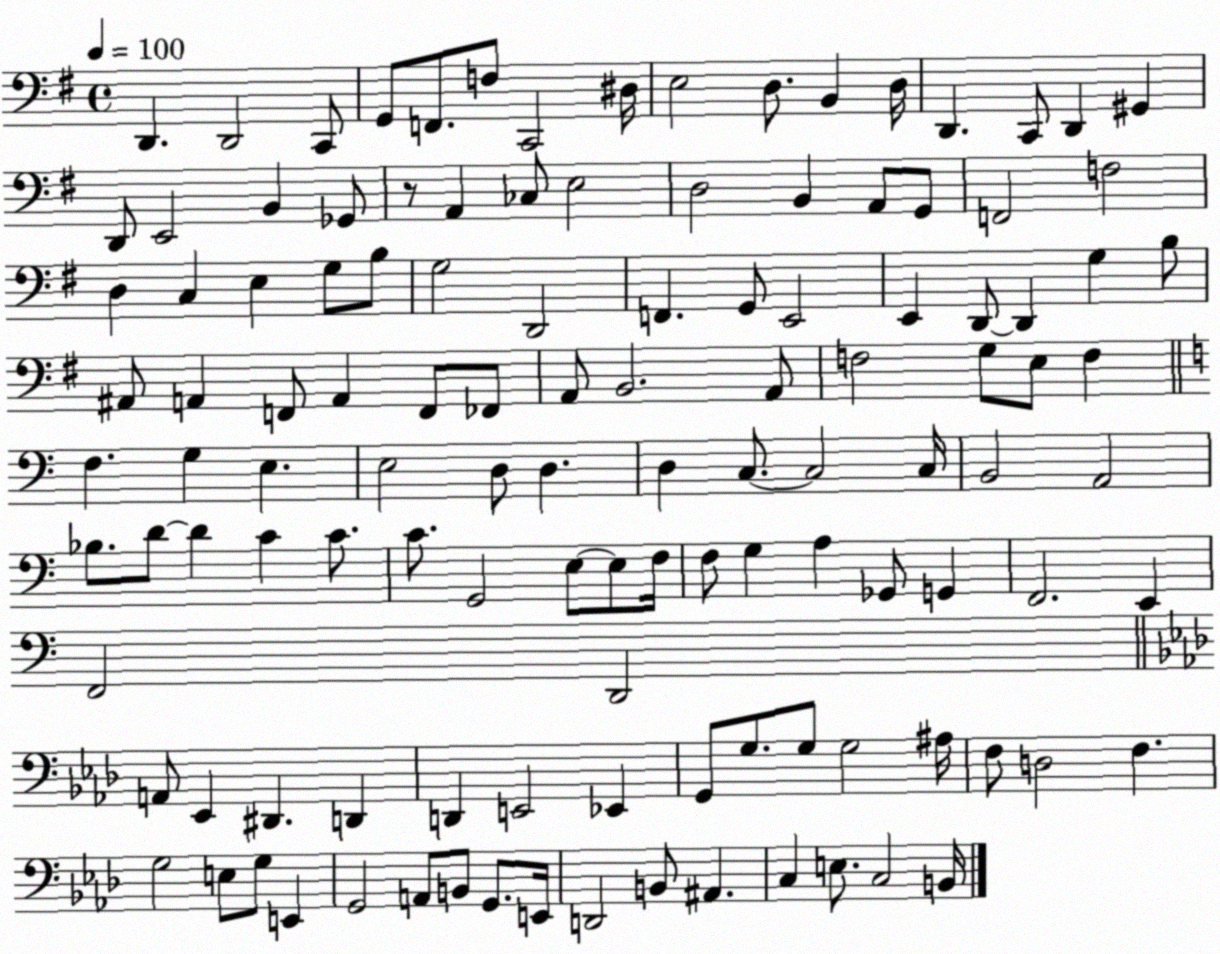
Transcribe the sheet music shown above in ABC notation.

X:1
T:
M:C
L:1/8
Q:1/4=100
K:G clef=bass
D,,3 D,,4 C,, | G,, =F,,3/2 =F, C,,4 ^D,/2 | E,4 D,3/2 B,,2 D,/2 | D,,3 C,, D,,2 ^G,,2 |
D,, E,,4 B,,2 _G,, | z A,,2 _C, E,4 | D,4 B,,2 A,, G,, | =F,,4 =F,4 |
D,2 C,2 E,2 G, B, | G,4 D,,4 | =F,,3 G,, E,,4 | E,,2 D,,- D,,2 G,2 B, |
^A,, =A,,2 =F,, =A,,2 =F,, _F,, | A,, B,,6 A,, | =F,4 G, E, =F,2 ||
K:C clef=bass
F,3 G,2 E,3 | E,4 D, D,3 | D,2 C,3/2- C,4 C,/2 | B,,4 A,,4 |
_B,3/2 D- D2 C2 C3/2 | C3/2 G,,4 E,- E, F,/2 | F, G,2 A,2 _G,, =G,,2 | F,,6 E,,2 |
F,,4 D,,4 ||
K:Fm clef=bass
=A,, E,,2 ^D,,3 =D,,2 | =D,,2 =E,,4 _E,,2 | G,, G,3/2 G, G,4 ^A,/2 | F, =D,4 F,3 |
G,4 =E, G, =E,,2 | G,,4 =A,, =B,, G,,3/2 =E,,/2 | =D,,4 =B,, ^A,,3 | C,2 =E,3/2 C,4 =B,,/2 |]